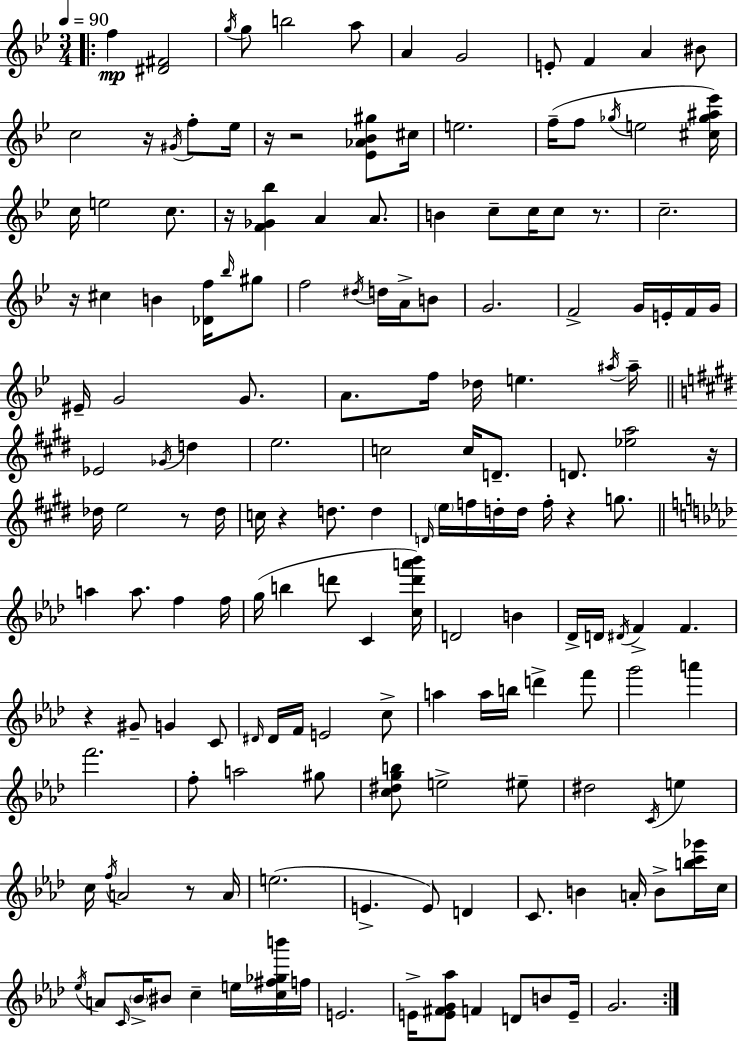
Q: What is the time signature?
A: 3/4